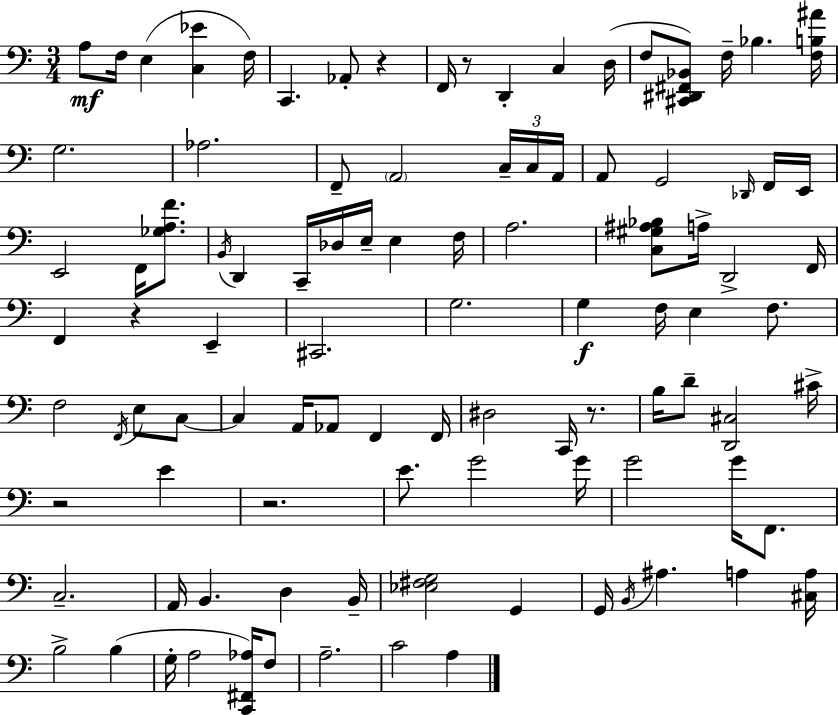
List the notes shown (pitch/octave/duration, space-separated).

A3/e F3/s E3/q [C3,Eb4]/q F3/s C2/q. Ab2/e R/q F2/s R/e D2/q C3/q D3/s F3/e [C#2,D#2,F#2,Bb2]/e F3/s Bb3/q. [F3,B3,A#4]/s G3/h. Ab3/h. F2/e A2/h 3(C3/s C3/s A2/s) A2/e G2/h {Db2/s} F2/s E2/s E2/h F2/s [Gb3,A3,F4]/e. {B2/s} D2/q C2/s Db3/s E3/s E3/q F3/s A3/h. [C3,G#3,A#3,Bb3]/e A3/s D2/h F2/s F2/q R/q E2/q C#2/h. G3/h. G3/q F3/s E3/q F3/e. F3/h {F2/s} E3/e C3/e C3/q A2/s Ab2/e F2/q F2/s D#3/h C2/s R/e. B3/s D4/e [D2,C#3]/h C#4/s R/h E4/q R/h. E4/e. G4/h G4/s G4/h G4/s F2/e. C3/h. A2/s B2/q. D3/q B2/s [Eb3,F#3,G3]/h G2/q G2/s {B2/s} A#3/q. A3/q [C#3,A3]/s B3/h B3/q G3/s A3/h [C2,F#2,Ab3]/s F3/e A3/h. C4/h A3/q